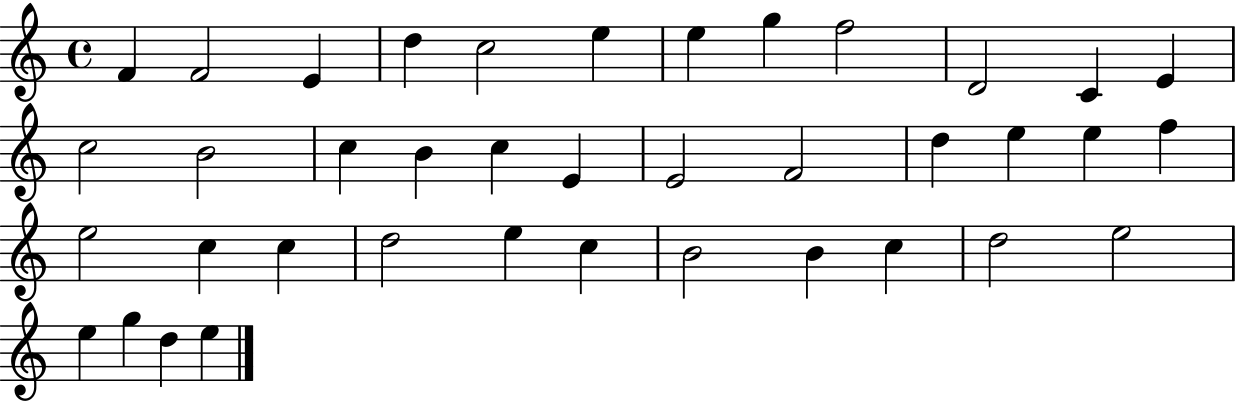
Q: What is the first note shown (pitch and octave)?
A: F4